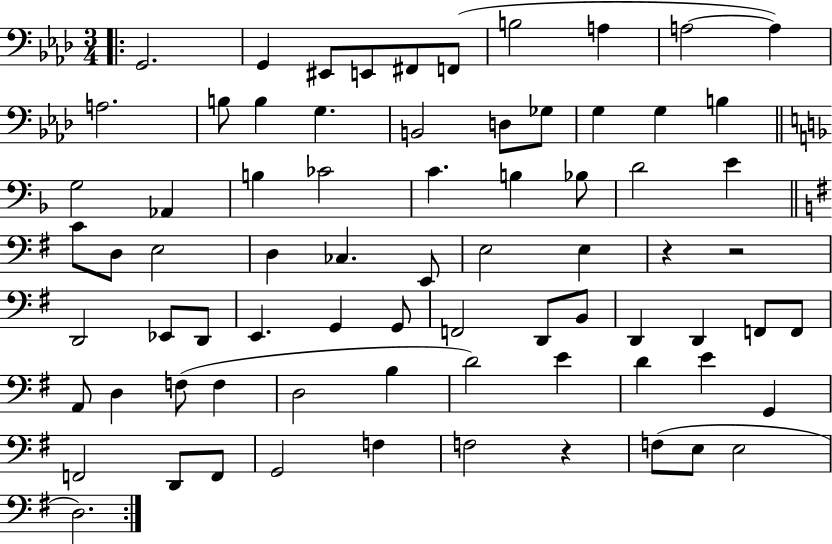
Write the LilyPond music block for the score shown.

{
  \clef bass
  \numericTimeSignature
  \time 3/4
  \key aes \major
  \repeat volta 2 { \bar ".|:" g,2. | g,4 eis,8 e,8 fis,8 f,8( | b2 a4 | a2~ a4) | \break a2. | b8 b4 g4. | b,2 d8 ges8 | g4 g4 b4 | \break \bar "||" \break \key f \major g2 aes,4 | b4 ces'2 | c'4. b4 bes8 | d'2 e'4 | \break \bar "||" \break \key g \major c'8 d8 e2 | d4 ces4. e,8 | e2 e4 | r4 r2 | \break d,2 ees,8 d,8 | e,4. g,4 g,8 | f,2 d,8 b,8 | d,4 d,4 f,8 f,8 | \break a,8 d4 f8( f4 | d2 b4 | d'2) e'4 | d'4 e'4 g,4 | \break f,2 d,8 f,8 | g,2 f4 | f2 r4 | f8( e8 e2 | \break d2.) | }
}